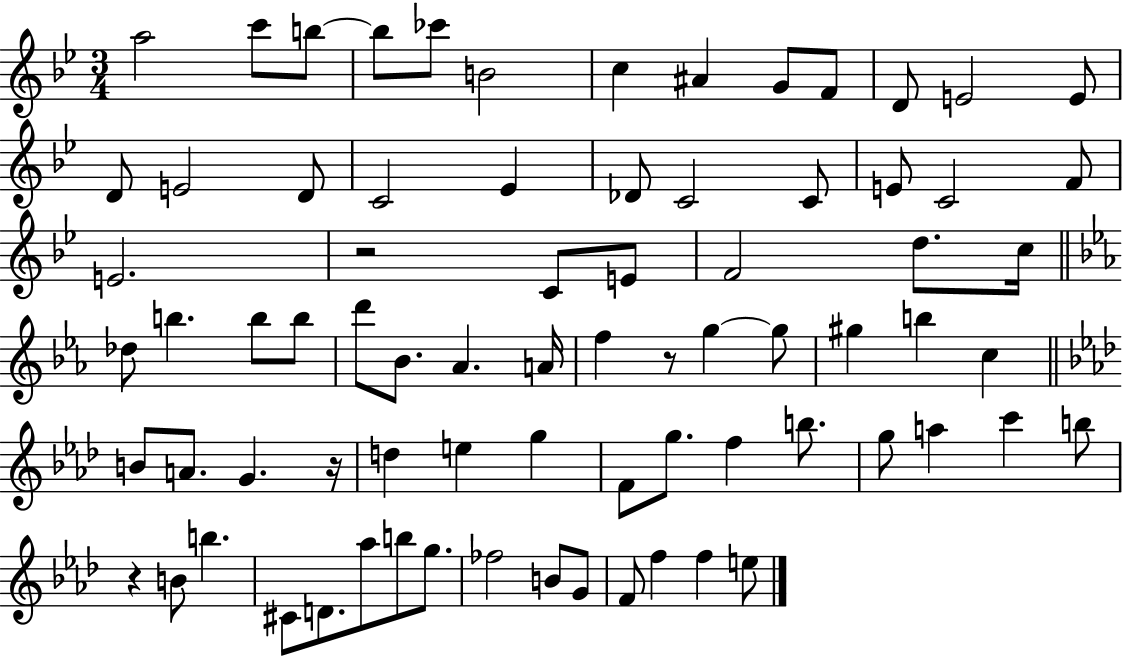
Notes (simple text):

A5/h C6/e B5/e B5/e Cb6/e B4/h C5/q A#4/q G4/e F4/e D4/e E4/h E4/e D4/e E4/h D4/e C4/h Eb4/q Db4/e C4/h C4/e E4/e C4/h F4/e E4/h. R/h C4/e E4/e F4/h D5/e. C5/s Db5/e B5/q. B5/e B5/e D6/e Bb4/e. Ab4/q. A4/s F5/q R/e G5/q G5/e G#5/q B5/q C5/q B4/e A4/e. G4/q. R/s D5/q E5/q G5/q F4/e G5/e. F5/q B5/e. G5/e A5/q C6/q B5/e R/q B4/e B5/q. C#4/e D4/e. Ab5/e B5/e G5/e. Fb5/h B4/e G4/e F4/e F5/q F5/q E5/e